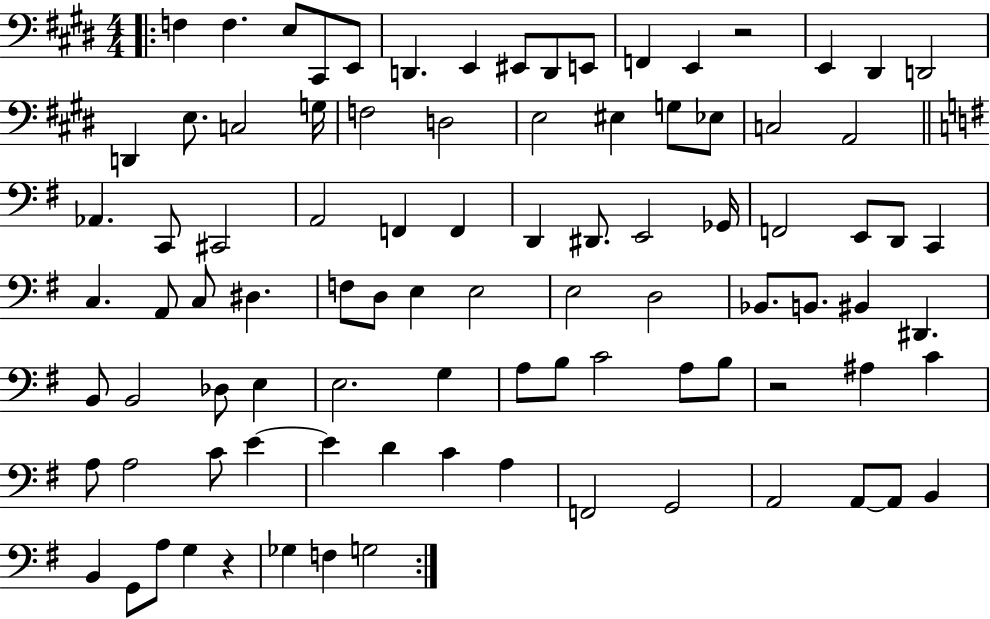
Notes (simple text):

F3/q F3/q. E3/e C#2/e E2/e D2/q. E2/q E#2/e D2/e E2/e F2/q E2/q R/h E2/q D#2/q D2/h D2/q E3/e. C3/h G3/s F3/h D3/h E3/h E#3/q G3/e Eb3/e C3/h A2/h Ab2/q. C2/e C#2/h A2/h F2/q F2/q D2/q D#2/e. E2/h Gb2/s F2/h E2/e D2/e C2/q C3/q. A2/e C3/e D#3/q. F3/e D3/e E3/q E3/h E3/h D3/h Bb2/e. B2/e. B#2/q D#2/q. B2/e B2/h Db3/e E3/q E3/h. G3/q A3/e B3/e C4/h A3/e B3/e R/h A#3/q C4/q A3/e A3/h C4/e E4/q E4/q D4/q C4/q A3/q F2/h G2/h A2/h A2/e A2/e B2/q B2/q G2/e A3/e G3/q R/q Gb3/q F3/q G3/h